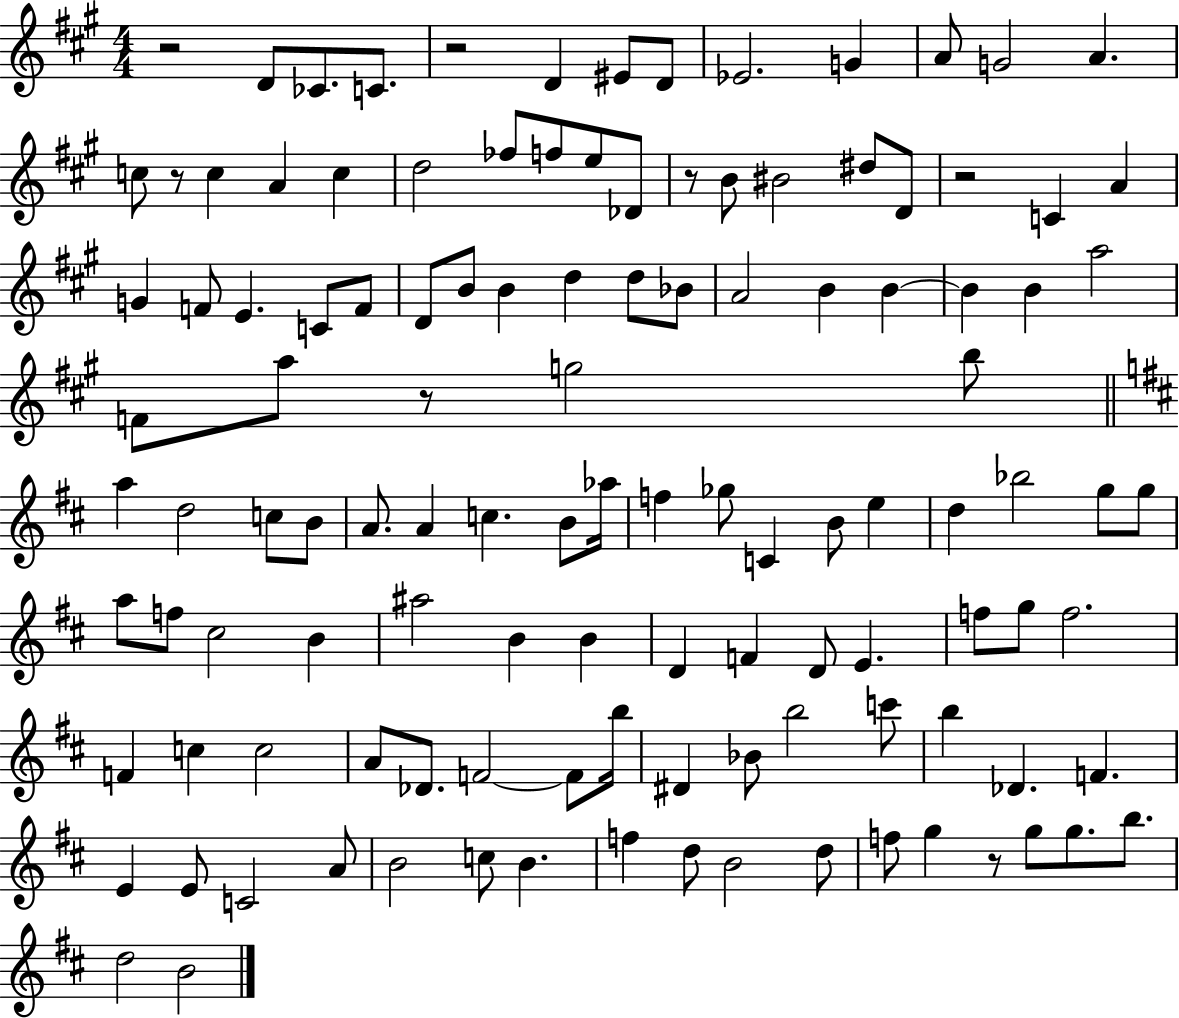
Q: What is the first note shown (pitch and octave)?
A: D4